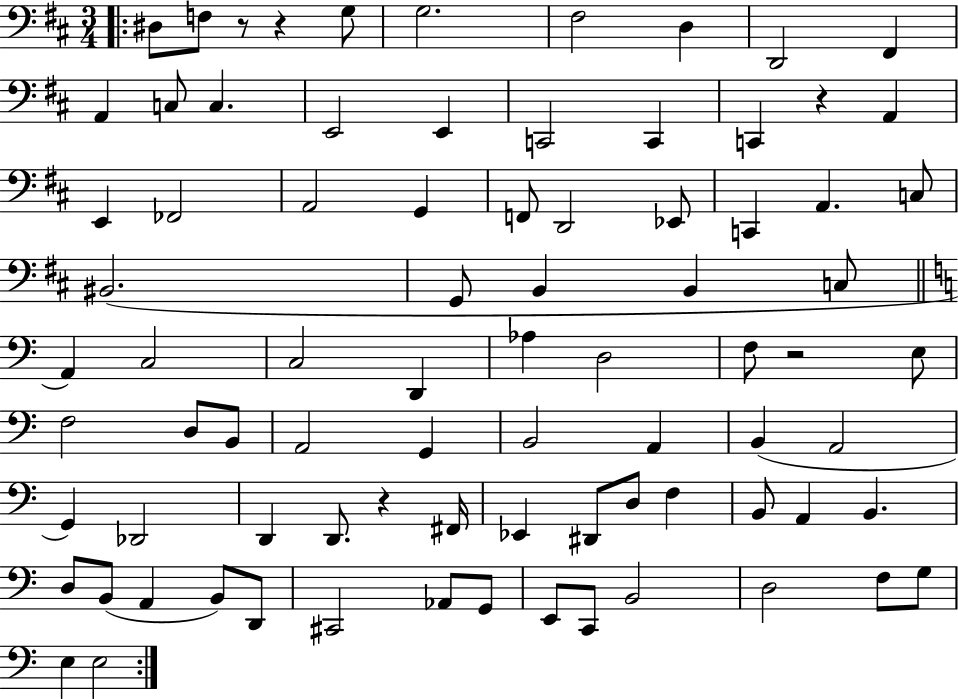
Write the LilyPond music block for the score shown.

{
  \clef bass
  \numericTimeSignature
  \time 3/4
  \key d \major
  \repeat volta 2 { \bar ".|:" dis8 f8 r8 r4 g8 | g2. | fis2 d4 | d,2 fis,4 | \break a,4 c8 c4. | e,2 e,4 | c,2 c,4 | c,4 r4 a,4 | \break e,4 fes,2 | a,2 g,4 | f,8 d,2 ees,8 | c,4 a,4. c8 | \break bis,2.( | g,8 b,4 b,4 c8 | \bar "||" \break \key a \minor a,4) c2 | c2 d,4 | aes4 d2 | f8 r2 e8 | \break f2 d8 b,8 | a,2 g,4 | b,2 a,4 | b,4( a,2 | \break g,4) des,2 | d,4 d,8. r4 fis,16 | ees,4 dis,8 d8 f4 | b,8 a,4 b,4. | \break d8 b,8( a,4 b,8) d,8 | cis,2 aes,8 g,8 | e,8 c,8 b,2 | d2 f8 g8 | \break e4 e2 | }
}